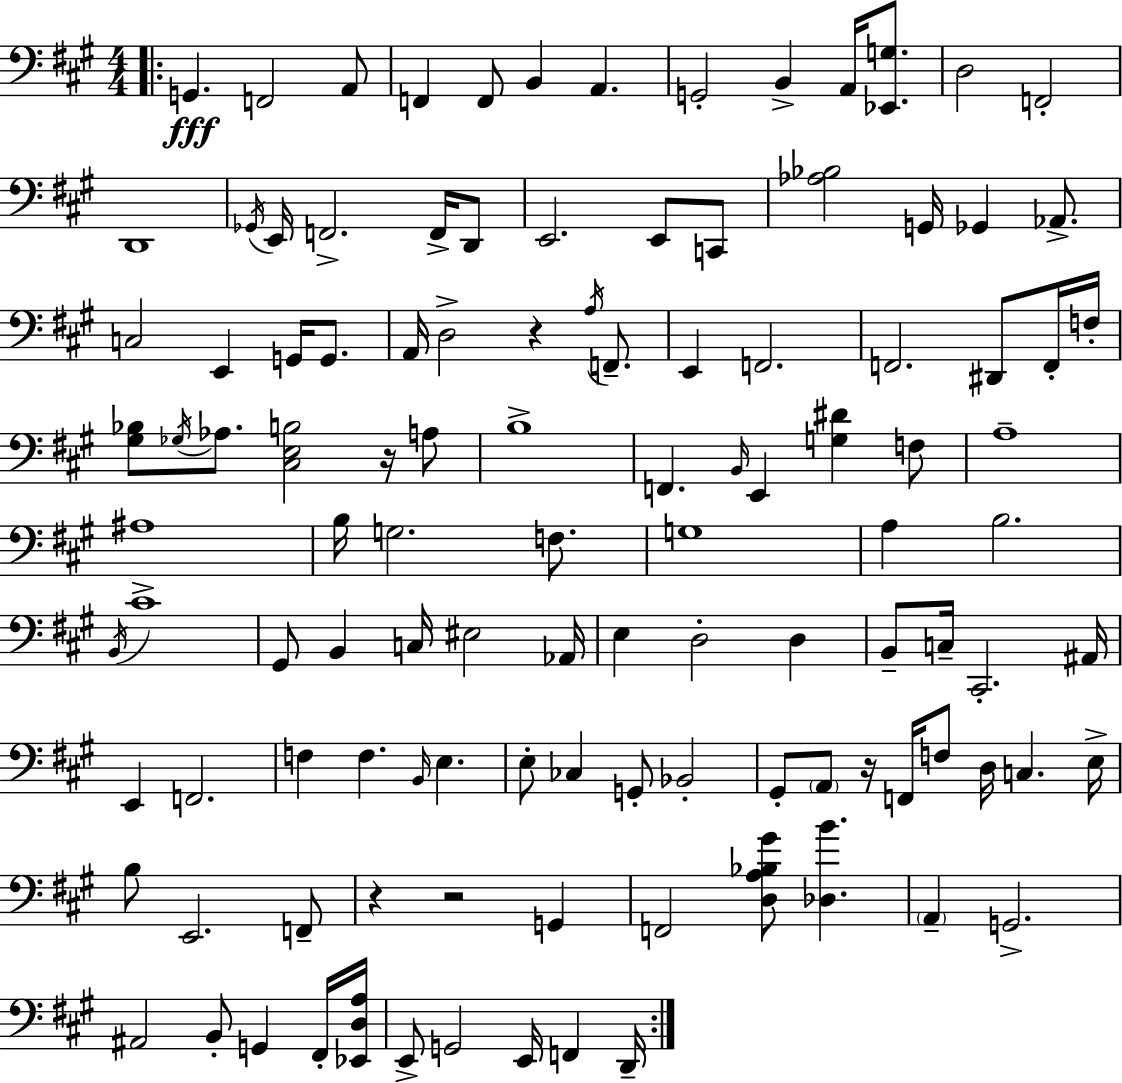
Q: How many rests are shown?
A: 5